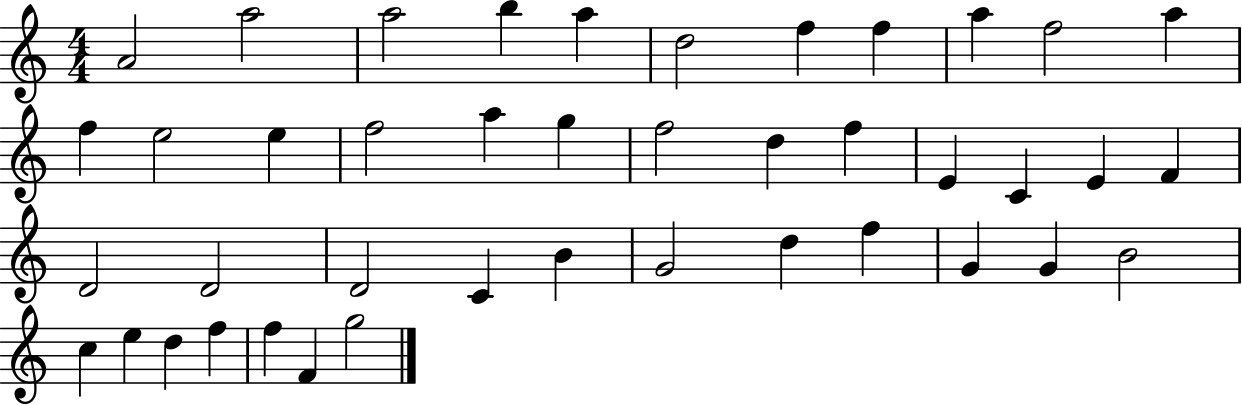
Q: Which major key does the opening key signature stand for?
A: C major